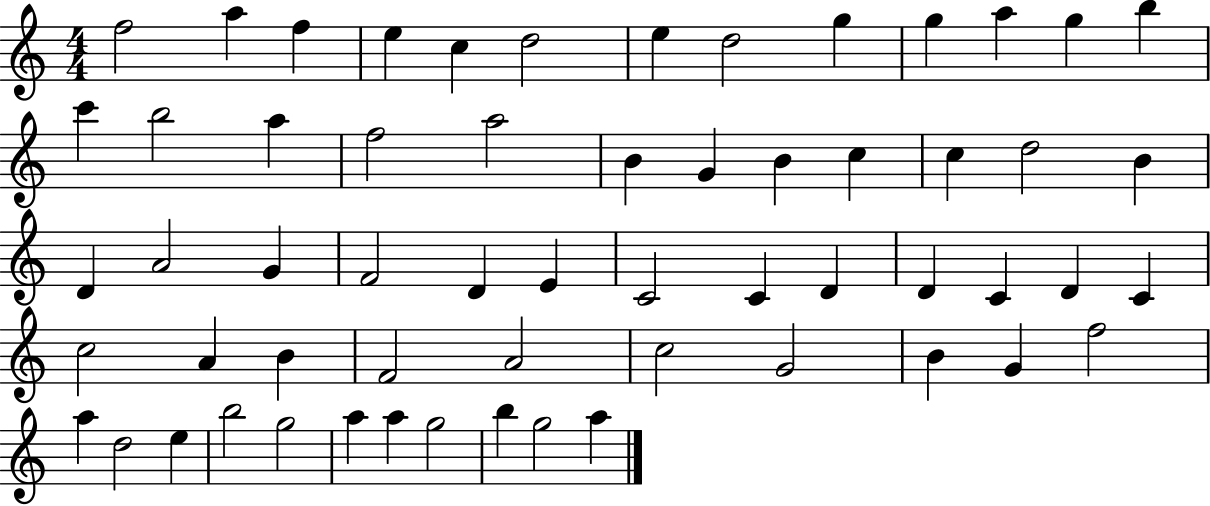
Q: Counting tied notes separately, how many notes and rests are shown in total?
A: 59